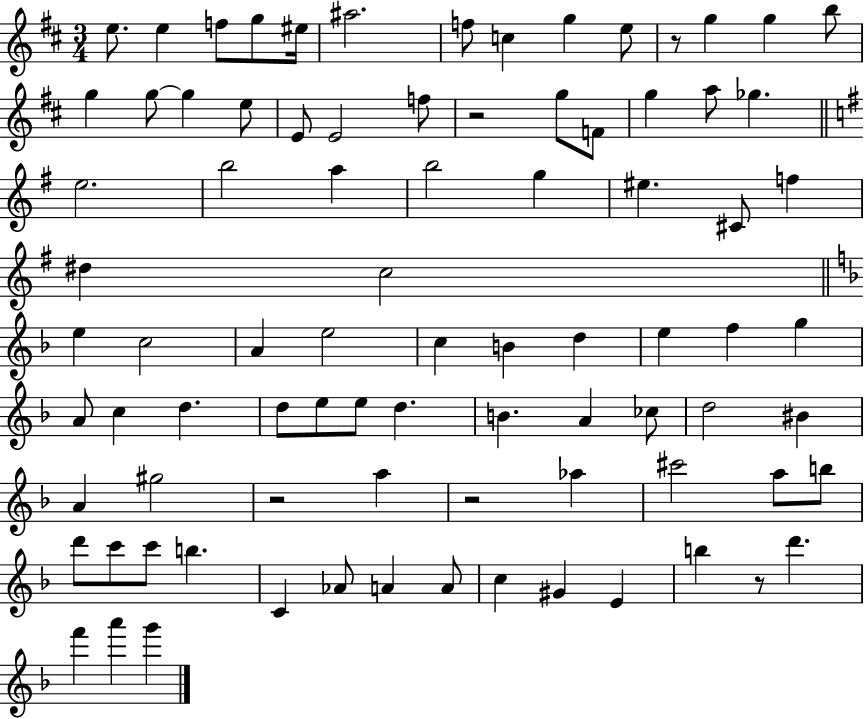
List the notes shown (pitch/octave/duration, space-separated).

E5/e. E5/q F5/e G5/e E#5/s A#5/h. F5/e C5/q G5/q E5/e R/e G5/q G5/q B5/e G5/q G5/e G5/q E5/e E4/e E4/h F5/e R/h G5/e F4/e G5/q A5/e Gb5/q. E5/h. B5/h A5/q B5/h G5/q E#5/q. C#4/e F5/q D#5/q C5/h E5/q C5/h A4/q E5/h C5/q B4/q D5/q E5/q F5/q G5/q A4/e C5/q D5/q. D5/e E5/e E5/e D5/q. B4/q. A4/q Cb5/e D5/h B#4/q A4/q G#5/h R/h A5/q R/h Ab5/q C#6/h A5/e B5/e D6/e C6/e C6/e B5/q. C4/q Ab4/e A4/q A4/e C5/q G#4/q E4/q B5/q R/e D6/q. F6/q A6/q G6/q